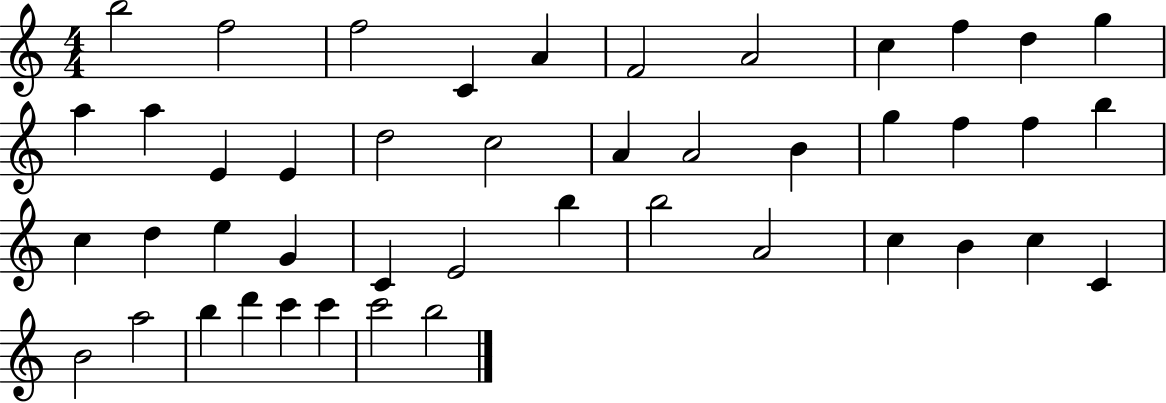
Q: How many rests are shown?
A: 0